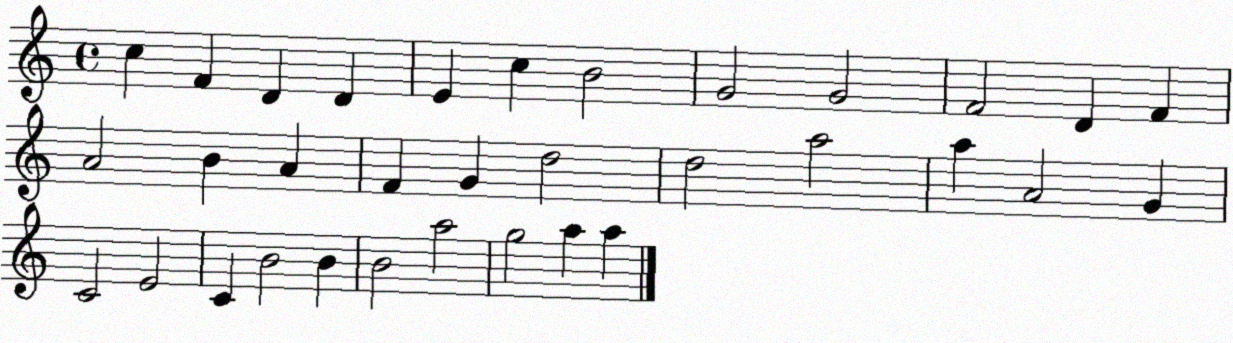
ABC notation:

X:1
T:
M:C
L:1/8
K:C
c2 F2 D2 D2 | E2 c2 B4 | G4 G4 | F4 D2 F2 |
A4 B2 A2 | F2 G2 d4 | d4 a4 | a2 A4 G2 |
C4 E4 | C2 B4 B2 | B4 a4 | g4 a2 a2 |]